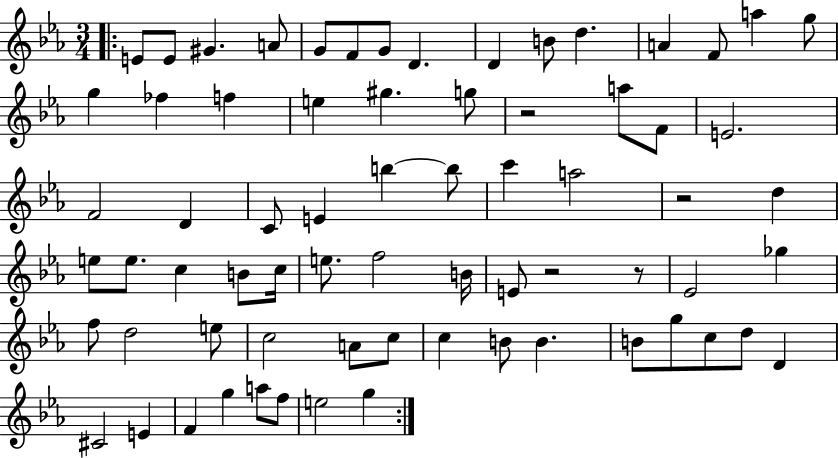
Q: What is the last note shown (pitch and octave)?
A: G5